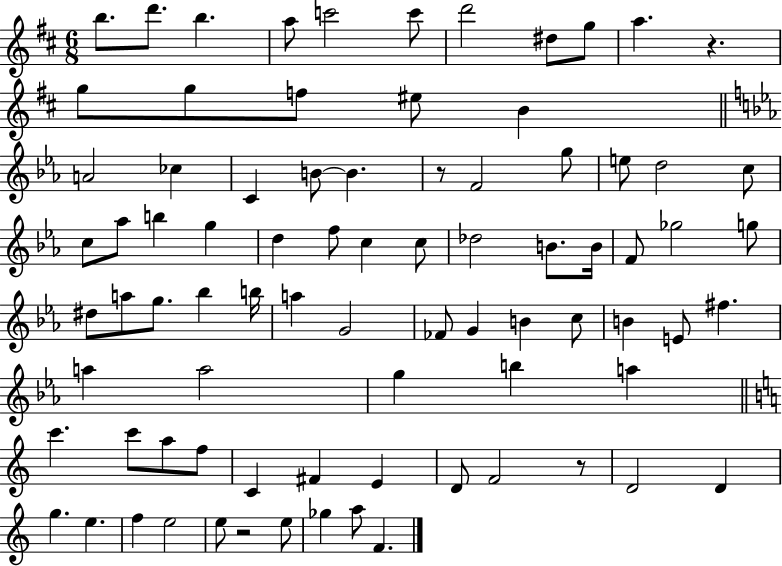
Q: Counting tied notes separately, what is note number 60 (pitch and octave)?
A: C6